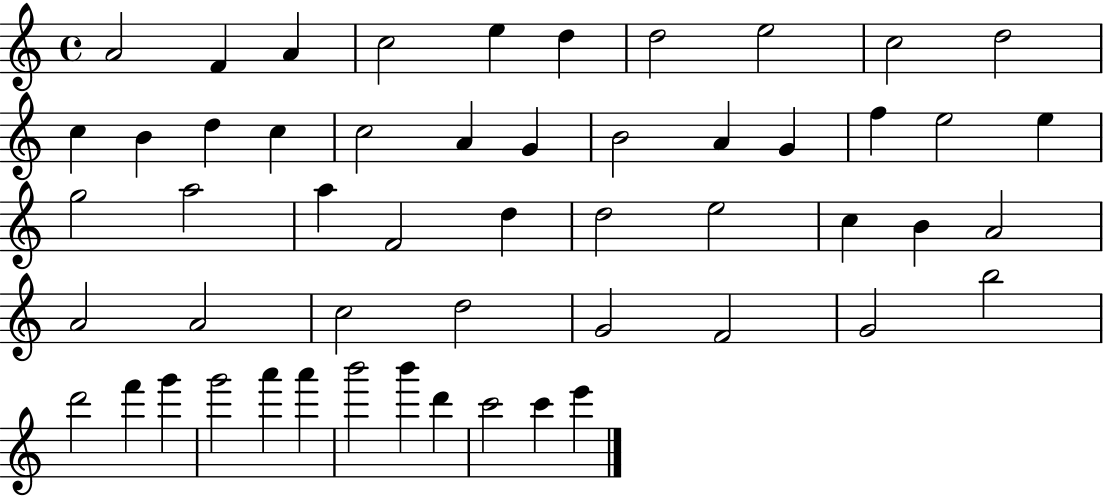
A4/h F4/q A4/q C5/h E5/q D5/q D5/h E5/h C5/h D5/h C5/q B4/q D5/q C5/q C5/h A4/q G4/q B4/h A4/q G4/q F5/q E5/h E5/q G5/h A5/h A5/q F4/h D5/q D5/h E5/h C5/q B4/q A4/h A4/h A4/h C5/h D5/h G4/h F4/h G4/h B5/h D6/h F6/q G6/q G6/h A6/q A6/q B6/h B6/q D6/q C6/h C6/q E6/q